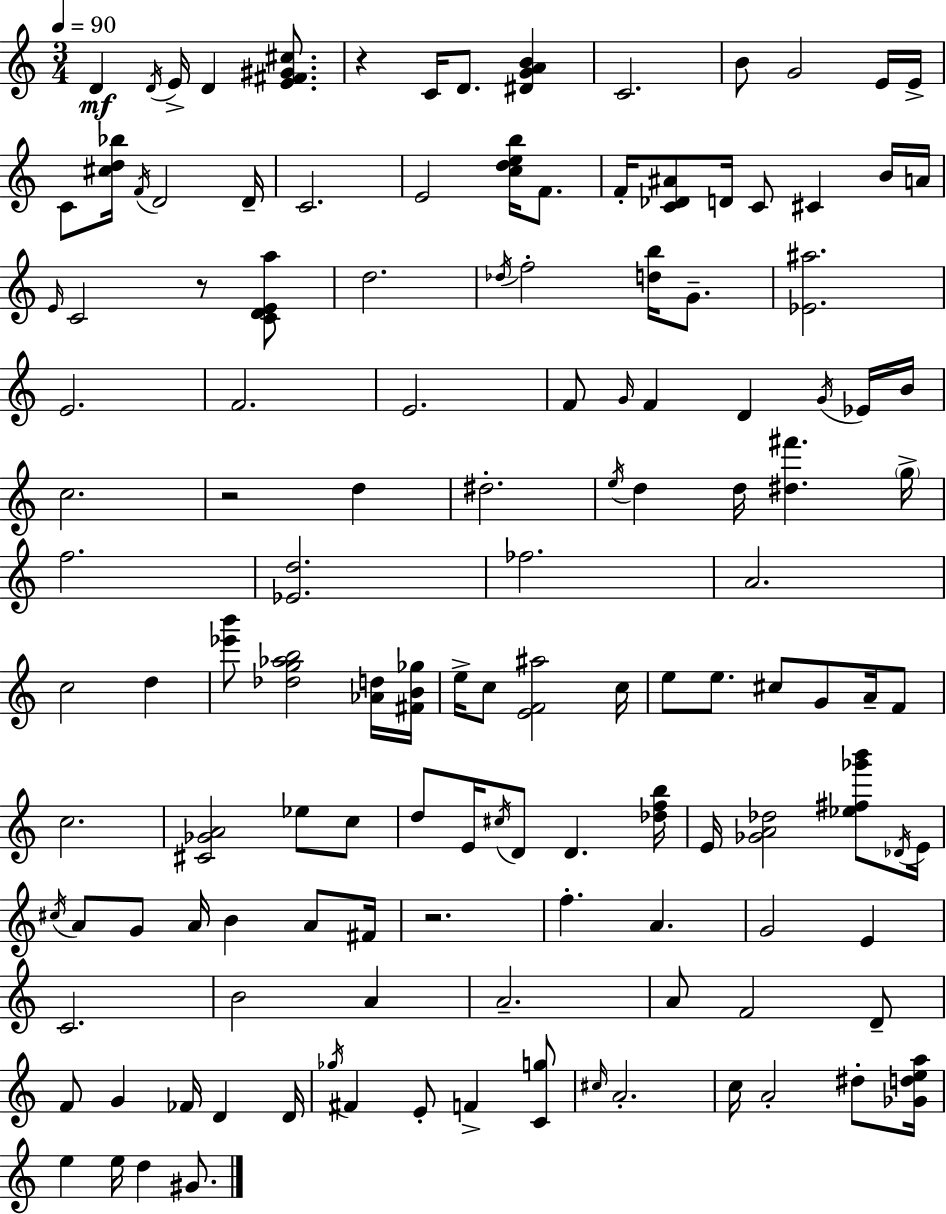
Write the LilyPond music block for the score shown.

{
  \clef treble
  \numericTimeSignature
  \time 3/4
  \key a \minor
  \tempo 4 = 90
  d'4\mf \acciaccatura { d'16 } e'16-> d'4 <e' fis' gis' cis''>8. | r4 c'16 d'8. <dis' g' a' b'>4 | c'2. | b'8 g'2 e'16 e'16-> | \break c'8 <cis'' d'' bes''>16 \acciaccatura { f'16 } d'2 d'16-- | c'2. | e'2 <c'' d'' e'' b''>16 f'8. | f'16-. <c' des' ais'>8 d'16 c'8 cis'4 b'16 a'16 | \break \grace { e'16 } c'2 r8 <c' d' e' a''>8 | d''2. | \acciaccatura { des''16 } f''2-. <d'' b''>16 g'8.-- | <ees' ais''>2. | \break e'2. | f'2. | e'2. | f'8 \grace { g'16 } f'4 d'4 \acciaccatura { g'16 } ees'16 b'16 | \break c''2. | r2 d''4 | dis''2.-. | \acciaccatura { e''16 } d''4 d''16 <dis'' fis'''>4. \parenthesize g''16-> | \break f''2. | <ees' d''>2. | fes''2. | a'2. | \break c''2 d''4 | <ees''' b'''>8 <des'' g'' aes'' b''>2 <aes' d''>16 <fis' b' ges''>16 | e''16-> c''8 <e' f' ais''>2 c''16 | e''8 e''8. cis''8 g'8 a'16-- f'8 | \break c''2. | <cis' ges' a'>2 ees''8 c''8 | d''8 e'16 \acciaccatura { cis''16 } d'8 d'4. <des'' f'' b''>16 | e'16 <ges' a' des''>2 <ees'' fis'' ges''' b'''>8 \acciaccatura { des'16 } e'16 | \break \acciaccatura { cis''16 } a'8 g'8 a'16 b'4 a'8 fis'16 | r2. | f''4.-. a'4. | g'2 e'4 | \break c'2. | b'2 a'4 | a'2.-- | a'8 f'2 d'8-- | \break f'8 g'4 fes'16 d'4 d'16 | \acciaccatura { ges''16 } fis'4 e'8-. f'4-> <c' g''>8 | \grace { cis''16 } a'2.-. | c''16 a'2-. dis''8-. <ges' d'' e'' a''>16 | \break e''4 e''16 d''4 gis'8. | \bar "|."
}